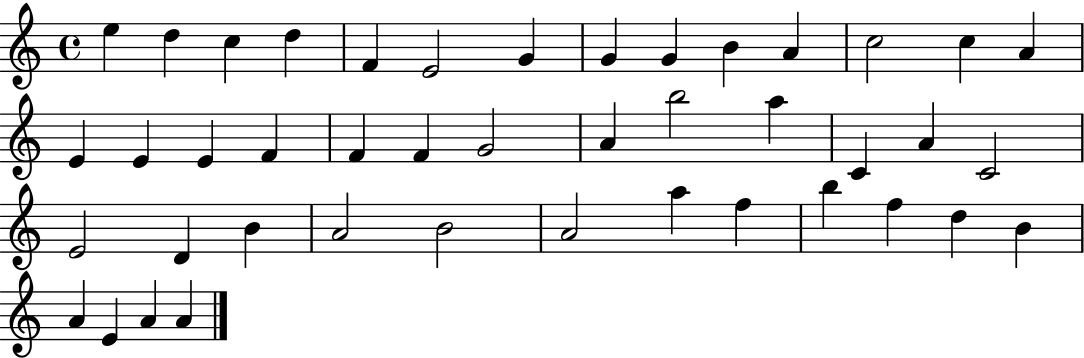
X:1
T:
M:C
L:1/8
K:C
e2 d2 c2 d2 | F2 E4 G2 | G2 G2 B2 A2 | c4 c2 A2 |
E2 E2 E2 F2 | F2 F2 G4 | A2 b4 a2 | C2 A2 C4 |
E4 D2 B2 | A4 B4 | A4 a2 f2 | b2 f2 d2 B2 |
A2 E2 A2 A2 |]